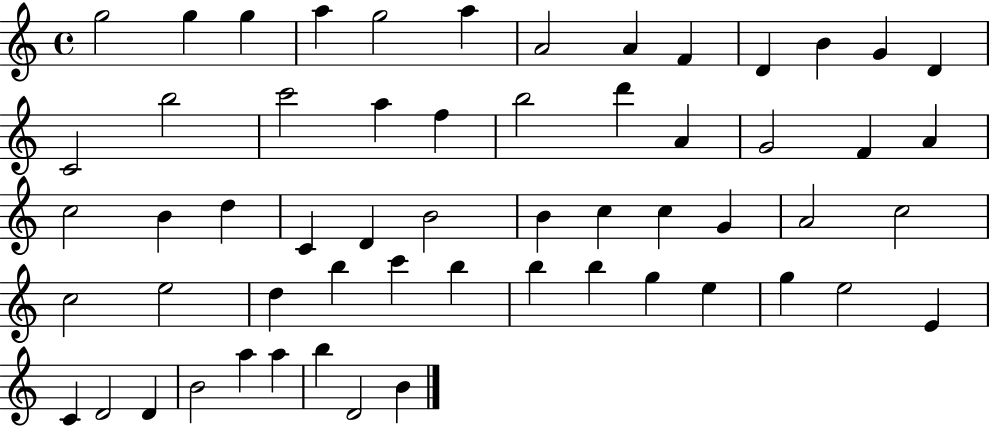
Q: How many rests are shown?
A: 0